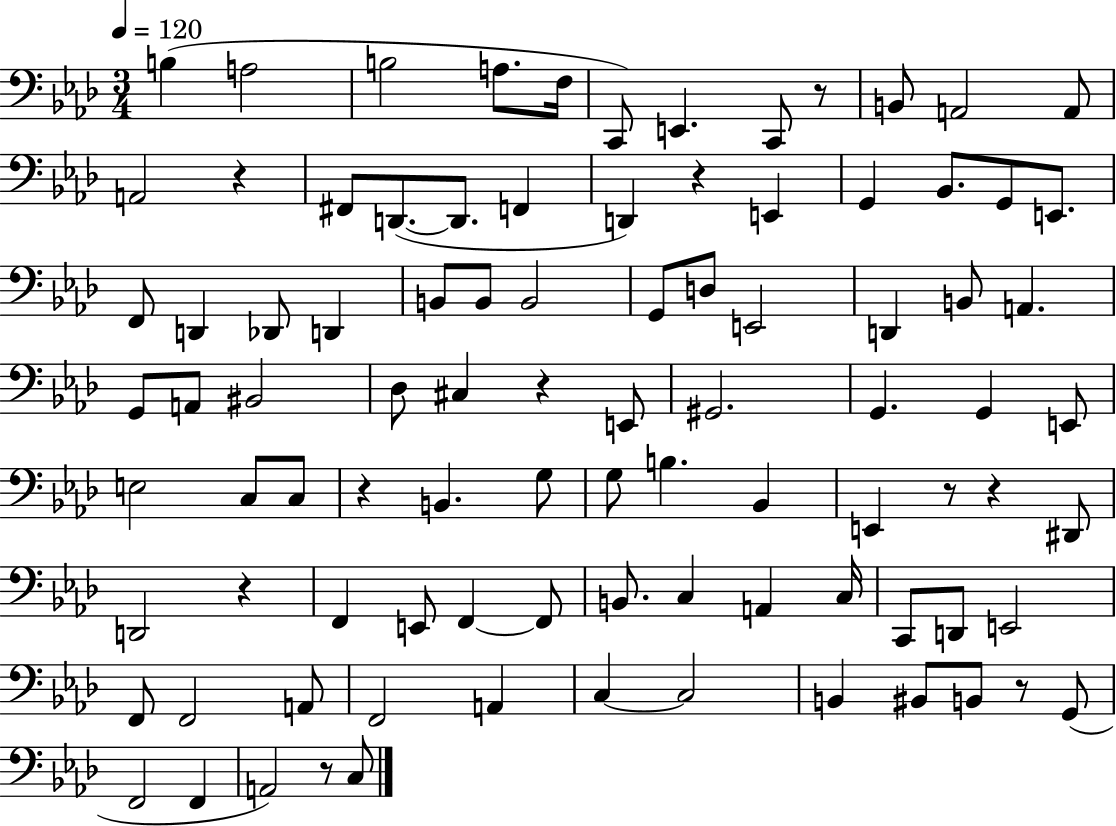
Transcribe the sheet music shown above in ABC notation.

X:1
T:
M:3/4
L:1/8
Q:1/4=120
K:Ab clef=bass
(=B,2 =A,4 | =B,4 =A,3/2 F,/2 | C,,) =E,,3 C,, z | =B,, =A,,4 =A,, |
=A,,4 z2 | ^F,, (=D,,3/2- =D,,3/2 =F,,2 | =D,,2) z2 =E,,2 | G,,2 B,,3/2 G,, =E,,3/2 |
F,, =D,,2 _D,, =D,,2 | =B,, =B,, =B,,4 | G,, =D, =E,,4 | =D,,2 =B,, =A,,3 |
G,, =A,, ^B,,4 | D, ^C,2 z2 =E,, | ^G,,6 | G,,3 G,,2 =E,, |
=E,4 C, C, | z2 =B,,3 G, | G, =B,3 _B,,2 | =E,,2 z z2 ^D,, |
=D,,4 z2 | F,,2 =E,, F,,2- F,, | =B,,3/2 C,2 =A,,2 C,/2 | C,, =D,, =E,,4 |
F,, F,,4 =A,, | F,,4 =A,,2 | C,2- C,4 | =B,,2 ^B,, =B,, z (G,, |
F,,4 F,,2 | =A,,4) z C, |]